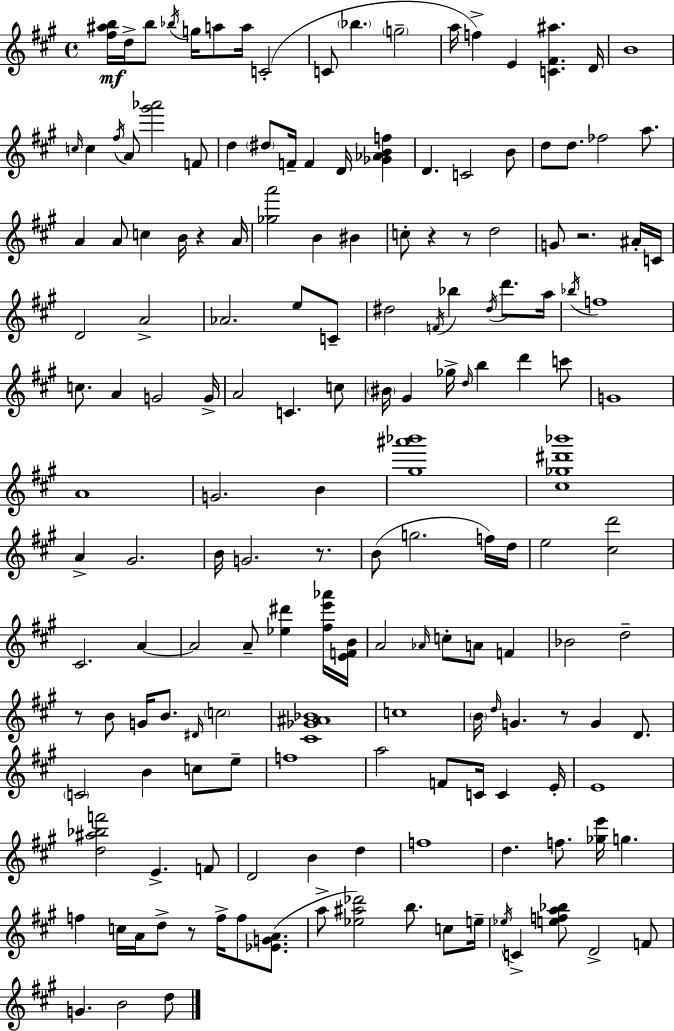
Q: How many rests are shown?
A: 8